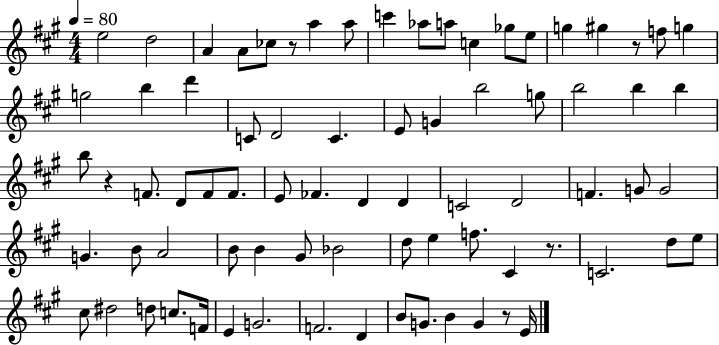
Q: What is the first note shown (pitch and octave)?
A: E5